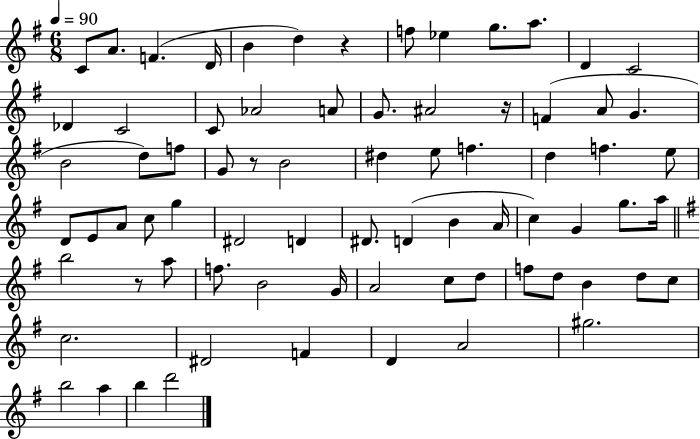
C4/e A4/e. F4/q. D4/s B4/q D5/q R/q F5/e Eb5/q G5/e. A5/e. D4/q C4/h Db4/q C4/h C4/e Ab4/h A4/e G4/e. A#4/h R/s F4/q A4/e G4/q. B4/h D5/e F5/e G4/e R/e B4/h D#5/q E5/e F5/q. D5/q F5/q. E5/e D4/e E4/e A4/e C5/e G5/q D#4/h D4/q D#4/e. D4/q B4/q A4/s C5/q G4/q G5/e. A5/s B5/h R/e A5/e F5/e. B4/h G4/s A4/h C5/e D5/e F5/e D5/e B4/q D5/e C5/e C5/h. D#4/h F4/q D4/q A4/h G#5/h. B5/h A5/q B5/q D6/h